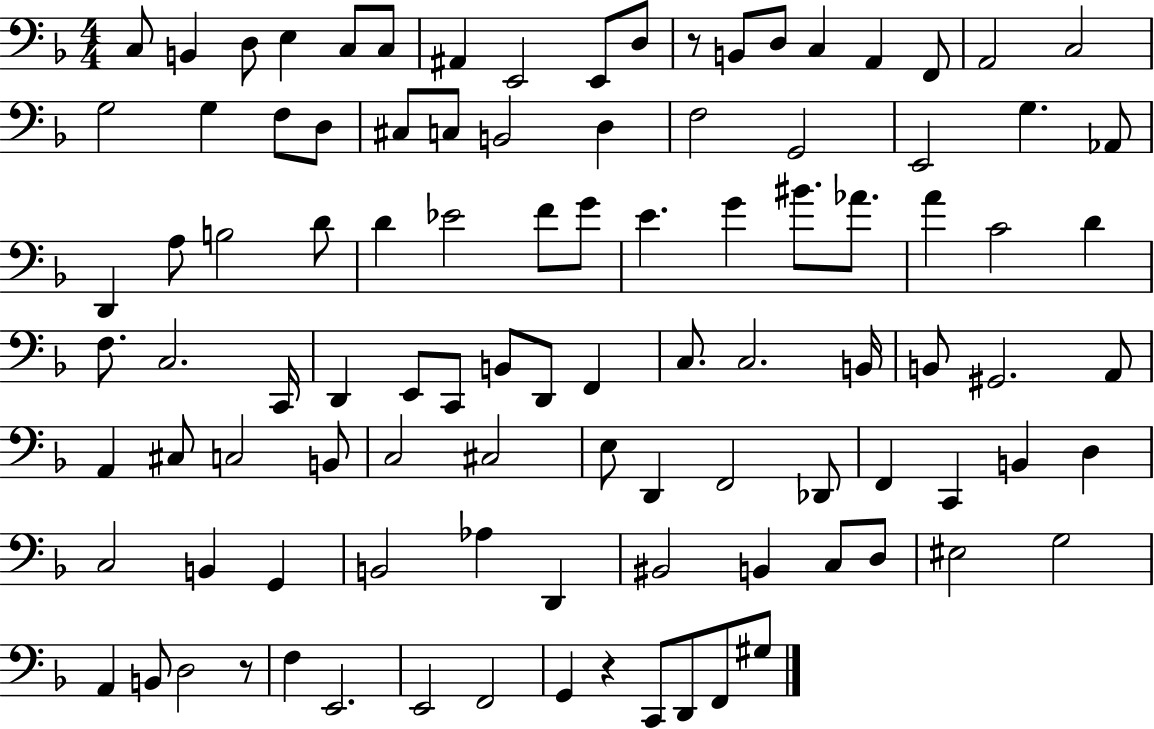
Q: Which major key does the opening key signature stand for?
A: F major